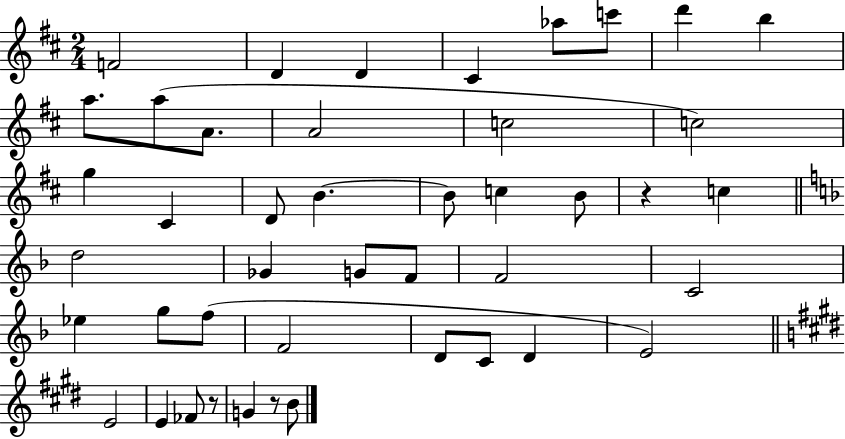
F4/h D4/q D4/q C#4/q Ab5/e C6/e D6/q B5/q A5/e. A5/e A4/e. A4/h C5/h C5/h G5/q C#4/q D4/e B4/q. B4/e C5/q B4/e R/q C5/q D5/h Gb4/q G4/e F4/e F4/h C4/h Eb5/q G5/e F5/e F4/h D4/e C4/e D4/q E4/h E4/h E4/q Fb4/e R/e G4/q R/e B4/e